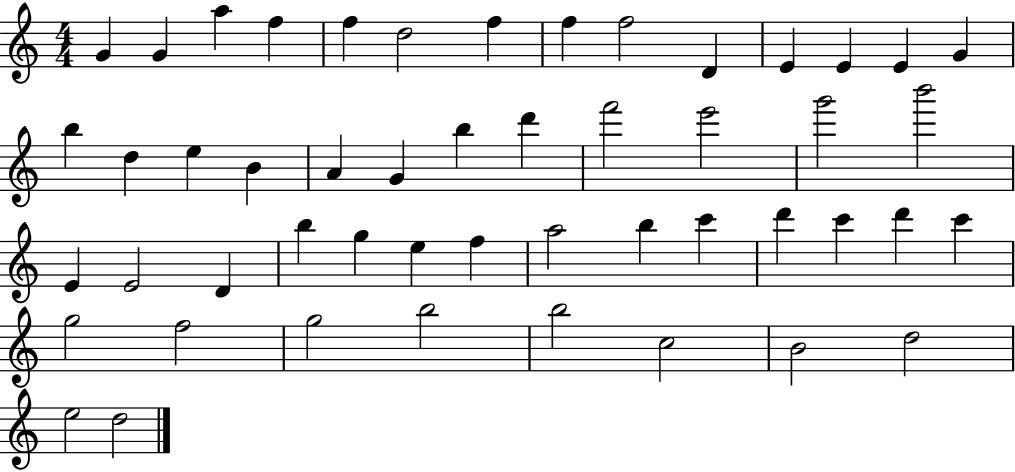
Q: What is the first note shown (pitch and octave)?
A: G4